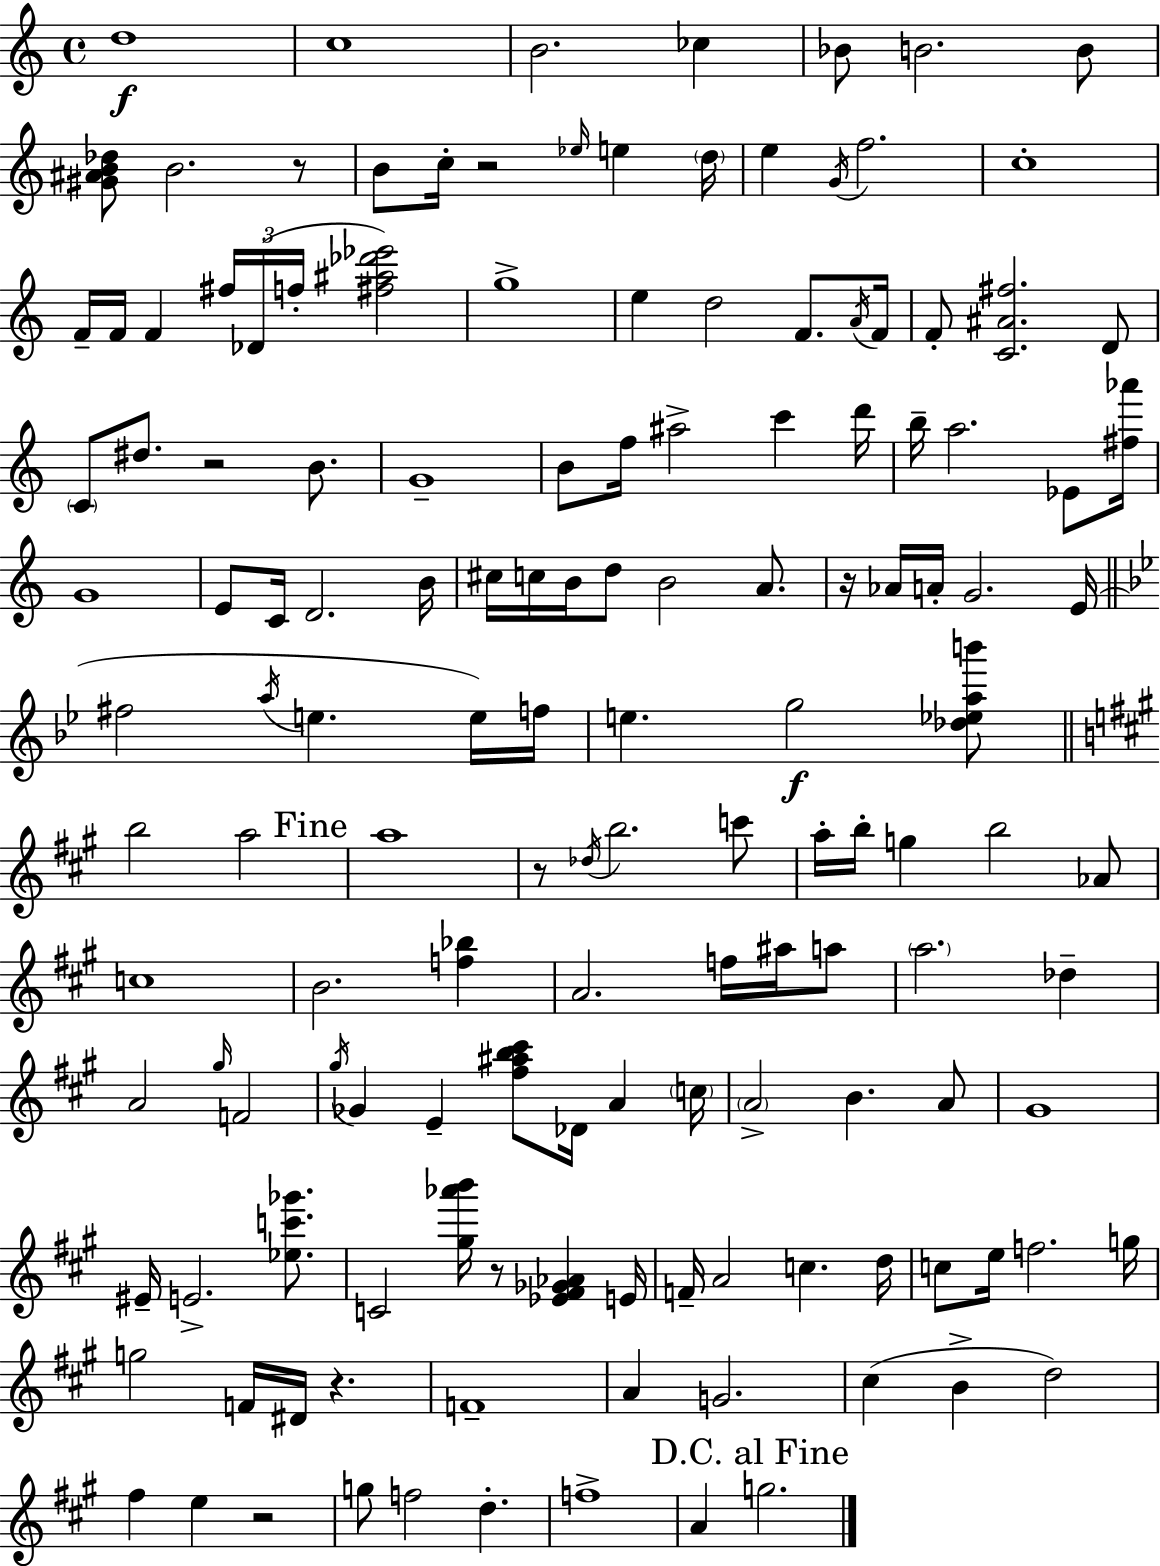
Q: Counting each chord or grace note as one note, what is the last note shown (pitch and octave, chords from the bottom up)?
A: G5